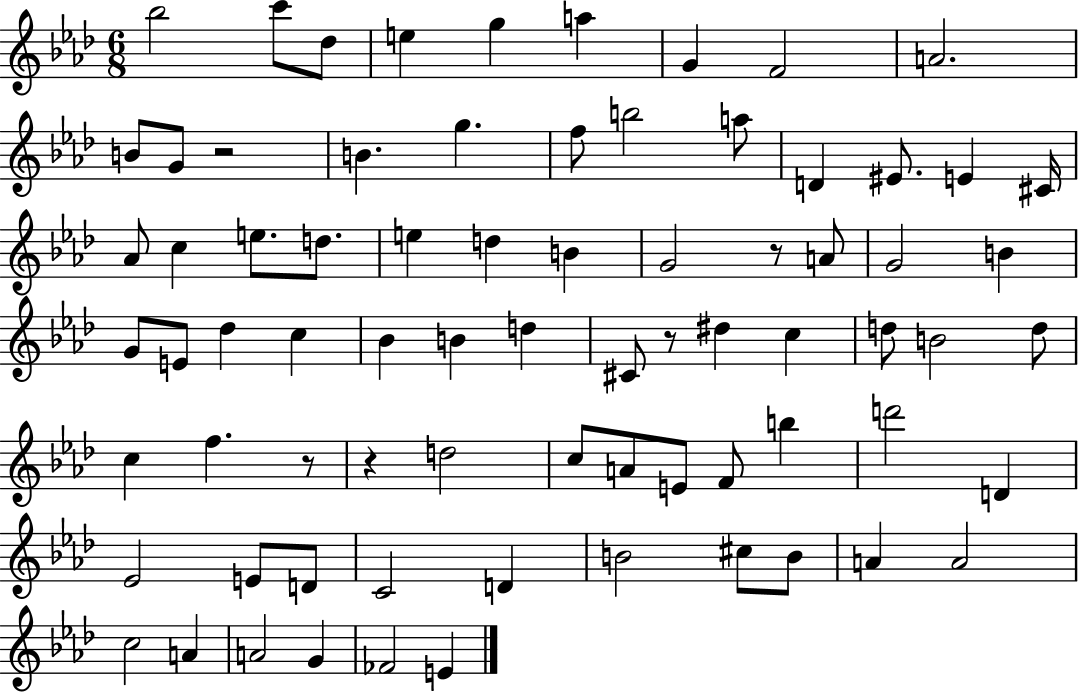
X:1
T:
M:6/8
L:1/8
K:Ab
b4 c' d | =e2 g2 =a2 | G2 F4 | =A6 |
=B G z4 | =B3 g3 | f =b4 =a | =D2 ^E3/2 =E2 ^C/2 |
A c2 =e3/2 =d3/2 | =e2 =d2 =B2 | G4 z =A | G4 =B2 |
G =E d2 c2 | B2 =B2 =d2 | ^C z ^d2 =c2 | =d =B4 =d |
c2 f3 z | z2 =d4 | c =A =E F =b2 | =d'4 =D2 |
E4 =E =D | C4 =D2 | =B4 ^c =B | =A2 =A4 |
c4 =A2 | =A4 G2 | _F4 =E2 |]